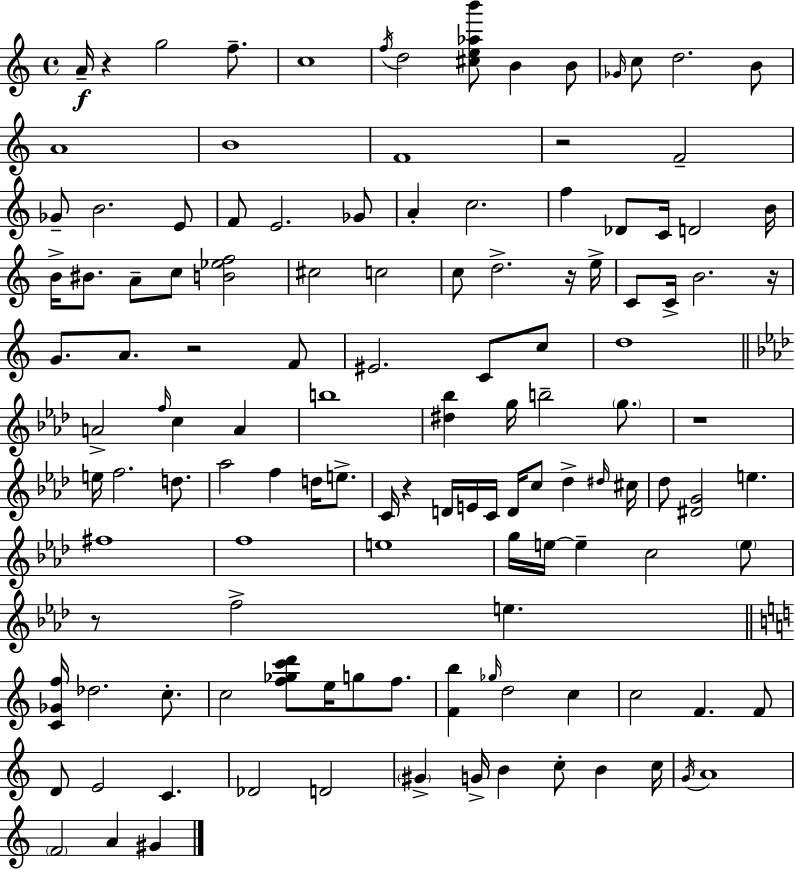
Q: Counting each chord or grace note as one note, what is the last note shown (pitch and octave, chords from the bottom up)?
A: G#4